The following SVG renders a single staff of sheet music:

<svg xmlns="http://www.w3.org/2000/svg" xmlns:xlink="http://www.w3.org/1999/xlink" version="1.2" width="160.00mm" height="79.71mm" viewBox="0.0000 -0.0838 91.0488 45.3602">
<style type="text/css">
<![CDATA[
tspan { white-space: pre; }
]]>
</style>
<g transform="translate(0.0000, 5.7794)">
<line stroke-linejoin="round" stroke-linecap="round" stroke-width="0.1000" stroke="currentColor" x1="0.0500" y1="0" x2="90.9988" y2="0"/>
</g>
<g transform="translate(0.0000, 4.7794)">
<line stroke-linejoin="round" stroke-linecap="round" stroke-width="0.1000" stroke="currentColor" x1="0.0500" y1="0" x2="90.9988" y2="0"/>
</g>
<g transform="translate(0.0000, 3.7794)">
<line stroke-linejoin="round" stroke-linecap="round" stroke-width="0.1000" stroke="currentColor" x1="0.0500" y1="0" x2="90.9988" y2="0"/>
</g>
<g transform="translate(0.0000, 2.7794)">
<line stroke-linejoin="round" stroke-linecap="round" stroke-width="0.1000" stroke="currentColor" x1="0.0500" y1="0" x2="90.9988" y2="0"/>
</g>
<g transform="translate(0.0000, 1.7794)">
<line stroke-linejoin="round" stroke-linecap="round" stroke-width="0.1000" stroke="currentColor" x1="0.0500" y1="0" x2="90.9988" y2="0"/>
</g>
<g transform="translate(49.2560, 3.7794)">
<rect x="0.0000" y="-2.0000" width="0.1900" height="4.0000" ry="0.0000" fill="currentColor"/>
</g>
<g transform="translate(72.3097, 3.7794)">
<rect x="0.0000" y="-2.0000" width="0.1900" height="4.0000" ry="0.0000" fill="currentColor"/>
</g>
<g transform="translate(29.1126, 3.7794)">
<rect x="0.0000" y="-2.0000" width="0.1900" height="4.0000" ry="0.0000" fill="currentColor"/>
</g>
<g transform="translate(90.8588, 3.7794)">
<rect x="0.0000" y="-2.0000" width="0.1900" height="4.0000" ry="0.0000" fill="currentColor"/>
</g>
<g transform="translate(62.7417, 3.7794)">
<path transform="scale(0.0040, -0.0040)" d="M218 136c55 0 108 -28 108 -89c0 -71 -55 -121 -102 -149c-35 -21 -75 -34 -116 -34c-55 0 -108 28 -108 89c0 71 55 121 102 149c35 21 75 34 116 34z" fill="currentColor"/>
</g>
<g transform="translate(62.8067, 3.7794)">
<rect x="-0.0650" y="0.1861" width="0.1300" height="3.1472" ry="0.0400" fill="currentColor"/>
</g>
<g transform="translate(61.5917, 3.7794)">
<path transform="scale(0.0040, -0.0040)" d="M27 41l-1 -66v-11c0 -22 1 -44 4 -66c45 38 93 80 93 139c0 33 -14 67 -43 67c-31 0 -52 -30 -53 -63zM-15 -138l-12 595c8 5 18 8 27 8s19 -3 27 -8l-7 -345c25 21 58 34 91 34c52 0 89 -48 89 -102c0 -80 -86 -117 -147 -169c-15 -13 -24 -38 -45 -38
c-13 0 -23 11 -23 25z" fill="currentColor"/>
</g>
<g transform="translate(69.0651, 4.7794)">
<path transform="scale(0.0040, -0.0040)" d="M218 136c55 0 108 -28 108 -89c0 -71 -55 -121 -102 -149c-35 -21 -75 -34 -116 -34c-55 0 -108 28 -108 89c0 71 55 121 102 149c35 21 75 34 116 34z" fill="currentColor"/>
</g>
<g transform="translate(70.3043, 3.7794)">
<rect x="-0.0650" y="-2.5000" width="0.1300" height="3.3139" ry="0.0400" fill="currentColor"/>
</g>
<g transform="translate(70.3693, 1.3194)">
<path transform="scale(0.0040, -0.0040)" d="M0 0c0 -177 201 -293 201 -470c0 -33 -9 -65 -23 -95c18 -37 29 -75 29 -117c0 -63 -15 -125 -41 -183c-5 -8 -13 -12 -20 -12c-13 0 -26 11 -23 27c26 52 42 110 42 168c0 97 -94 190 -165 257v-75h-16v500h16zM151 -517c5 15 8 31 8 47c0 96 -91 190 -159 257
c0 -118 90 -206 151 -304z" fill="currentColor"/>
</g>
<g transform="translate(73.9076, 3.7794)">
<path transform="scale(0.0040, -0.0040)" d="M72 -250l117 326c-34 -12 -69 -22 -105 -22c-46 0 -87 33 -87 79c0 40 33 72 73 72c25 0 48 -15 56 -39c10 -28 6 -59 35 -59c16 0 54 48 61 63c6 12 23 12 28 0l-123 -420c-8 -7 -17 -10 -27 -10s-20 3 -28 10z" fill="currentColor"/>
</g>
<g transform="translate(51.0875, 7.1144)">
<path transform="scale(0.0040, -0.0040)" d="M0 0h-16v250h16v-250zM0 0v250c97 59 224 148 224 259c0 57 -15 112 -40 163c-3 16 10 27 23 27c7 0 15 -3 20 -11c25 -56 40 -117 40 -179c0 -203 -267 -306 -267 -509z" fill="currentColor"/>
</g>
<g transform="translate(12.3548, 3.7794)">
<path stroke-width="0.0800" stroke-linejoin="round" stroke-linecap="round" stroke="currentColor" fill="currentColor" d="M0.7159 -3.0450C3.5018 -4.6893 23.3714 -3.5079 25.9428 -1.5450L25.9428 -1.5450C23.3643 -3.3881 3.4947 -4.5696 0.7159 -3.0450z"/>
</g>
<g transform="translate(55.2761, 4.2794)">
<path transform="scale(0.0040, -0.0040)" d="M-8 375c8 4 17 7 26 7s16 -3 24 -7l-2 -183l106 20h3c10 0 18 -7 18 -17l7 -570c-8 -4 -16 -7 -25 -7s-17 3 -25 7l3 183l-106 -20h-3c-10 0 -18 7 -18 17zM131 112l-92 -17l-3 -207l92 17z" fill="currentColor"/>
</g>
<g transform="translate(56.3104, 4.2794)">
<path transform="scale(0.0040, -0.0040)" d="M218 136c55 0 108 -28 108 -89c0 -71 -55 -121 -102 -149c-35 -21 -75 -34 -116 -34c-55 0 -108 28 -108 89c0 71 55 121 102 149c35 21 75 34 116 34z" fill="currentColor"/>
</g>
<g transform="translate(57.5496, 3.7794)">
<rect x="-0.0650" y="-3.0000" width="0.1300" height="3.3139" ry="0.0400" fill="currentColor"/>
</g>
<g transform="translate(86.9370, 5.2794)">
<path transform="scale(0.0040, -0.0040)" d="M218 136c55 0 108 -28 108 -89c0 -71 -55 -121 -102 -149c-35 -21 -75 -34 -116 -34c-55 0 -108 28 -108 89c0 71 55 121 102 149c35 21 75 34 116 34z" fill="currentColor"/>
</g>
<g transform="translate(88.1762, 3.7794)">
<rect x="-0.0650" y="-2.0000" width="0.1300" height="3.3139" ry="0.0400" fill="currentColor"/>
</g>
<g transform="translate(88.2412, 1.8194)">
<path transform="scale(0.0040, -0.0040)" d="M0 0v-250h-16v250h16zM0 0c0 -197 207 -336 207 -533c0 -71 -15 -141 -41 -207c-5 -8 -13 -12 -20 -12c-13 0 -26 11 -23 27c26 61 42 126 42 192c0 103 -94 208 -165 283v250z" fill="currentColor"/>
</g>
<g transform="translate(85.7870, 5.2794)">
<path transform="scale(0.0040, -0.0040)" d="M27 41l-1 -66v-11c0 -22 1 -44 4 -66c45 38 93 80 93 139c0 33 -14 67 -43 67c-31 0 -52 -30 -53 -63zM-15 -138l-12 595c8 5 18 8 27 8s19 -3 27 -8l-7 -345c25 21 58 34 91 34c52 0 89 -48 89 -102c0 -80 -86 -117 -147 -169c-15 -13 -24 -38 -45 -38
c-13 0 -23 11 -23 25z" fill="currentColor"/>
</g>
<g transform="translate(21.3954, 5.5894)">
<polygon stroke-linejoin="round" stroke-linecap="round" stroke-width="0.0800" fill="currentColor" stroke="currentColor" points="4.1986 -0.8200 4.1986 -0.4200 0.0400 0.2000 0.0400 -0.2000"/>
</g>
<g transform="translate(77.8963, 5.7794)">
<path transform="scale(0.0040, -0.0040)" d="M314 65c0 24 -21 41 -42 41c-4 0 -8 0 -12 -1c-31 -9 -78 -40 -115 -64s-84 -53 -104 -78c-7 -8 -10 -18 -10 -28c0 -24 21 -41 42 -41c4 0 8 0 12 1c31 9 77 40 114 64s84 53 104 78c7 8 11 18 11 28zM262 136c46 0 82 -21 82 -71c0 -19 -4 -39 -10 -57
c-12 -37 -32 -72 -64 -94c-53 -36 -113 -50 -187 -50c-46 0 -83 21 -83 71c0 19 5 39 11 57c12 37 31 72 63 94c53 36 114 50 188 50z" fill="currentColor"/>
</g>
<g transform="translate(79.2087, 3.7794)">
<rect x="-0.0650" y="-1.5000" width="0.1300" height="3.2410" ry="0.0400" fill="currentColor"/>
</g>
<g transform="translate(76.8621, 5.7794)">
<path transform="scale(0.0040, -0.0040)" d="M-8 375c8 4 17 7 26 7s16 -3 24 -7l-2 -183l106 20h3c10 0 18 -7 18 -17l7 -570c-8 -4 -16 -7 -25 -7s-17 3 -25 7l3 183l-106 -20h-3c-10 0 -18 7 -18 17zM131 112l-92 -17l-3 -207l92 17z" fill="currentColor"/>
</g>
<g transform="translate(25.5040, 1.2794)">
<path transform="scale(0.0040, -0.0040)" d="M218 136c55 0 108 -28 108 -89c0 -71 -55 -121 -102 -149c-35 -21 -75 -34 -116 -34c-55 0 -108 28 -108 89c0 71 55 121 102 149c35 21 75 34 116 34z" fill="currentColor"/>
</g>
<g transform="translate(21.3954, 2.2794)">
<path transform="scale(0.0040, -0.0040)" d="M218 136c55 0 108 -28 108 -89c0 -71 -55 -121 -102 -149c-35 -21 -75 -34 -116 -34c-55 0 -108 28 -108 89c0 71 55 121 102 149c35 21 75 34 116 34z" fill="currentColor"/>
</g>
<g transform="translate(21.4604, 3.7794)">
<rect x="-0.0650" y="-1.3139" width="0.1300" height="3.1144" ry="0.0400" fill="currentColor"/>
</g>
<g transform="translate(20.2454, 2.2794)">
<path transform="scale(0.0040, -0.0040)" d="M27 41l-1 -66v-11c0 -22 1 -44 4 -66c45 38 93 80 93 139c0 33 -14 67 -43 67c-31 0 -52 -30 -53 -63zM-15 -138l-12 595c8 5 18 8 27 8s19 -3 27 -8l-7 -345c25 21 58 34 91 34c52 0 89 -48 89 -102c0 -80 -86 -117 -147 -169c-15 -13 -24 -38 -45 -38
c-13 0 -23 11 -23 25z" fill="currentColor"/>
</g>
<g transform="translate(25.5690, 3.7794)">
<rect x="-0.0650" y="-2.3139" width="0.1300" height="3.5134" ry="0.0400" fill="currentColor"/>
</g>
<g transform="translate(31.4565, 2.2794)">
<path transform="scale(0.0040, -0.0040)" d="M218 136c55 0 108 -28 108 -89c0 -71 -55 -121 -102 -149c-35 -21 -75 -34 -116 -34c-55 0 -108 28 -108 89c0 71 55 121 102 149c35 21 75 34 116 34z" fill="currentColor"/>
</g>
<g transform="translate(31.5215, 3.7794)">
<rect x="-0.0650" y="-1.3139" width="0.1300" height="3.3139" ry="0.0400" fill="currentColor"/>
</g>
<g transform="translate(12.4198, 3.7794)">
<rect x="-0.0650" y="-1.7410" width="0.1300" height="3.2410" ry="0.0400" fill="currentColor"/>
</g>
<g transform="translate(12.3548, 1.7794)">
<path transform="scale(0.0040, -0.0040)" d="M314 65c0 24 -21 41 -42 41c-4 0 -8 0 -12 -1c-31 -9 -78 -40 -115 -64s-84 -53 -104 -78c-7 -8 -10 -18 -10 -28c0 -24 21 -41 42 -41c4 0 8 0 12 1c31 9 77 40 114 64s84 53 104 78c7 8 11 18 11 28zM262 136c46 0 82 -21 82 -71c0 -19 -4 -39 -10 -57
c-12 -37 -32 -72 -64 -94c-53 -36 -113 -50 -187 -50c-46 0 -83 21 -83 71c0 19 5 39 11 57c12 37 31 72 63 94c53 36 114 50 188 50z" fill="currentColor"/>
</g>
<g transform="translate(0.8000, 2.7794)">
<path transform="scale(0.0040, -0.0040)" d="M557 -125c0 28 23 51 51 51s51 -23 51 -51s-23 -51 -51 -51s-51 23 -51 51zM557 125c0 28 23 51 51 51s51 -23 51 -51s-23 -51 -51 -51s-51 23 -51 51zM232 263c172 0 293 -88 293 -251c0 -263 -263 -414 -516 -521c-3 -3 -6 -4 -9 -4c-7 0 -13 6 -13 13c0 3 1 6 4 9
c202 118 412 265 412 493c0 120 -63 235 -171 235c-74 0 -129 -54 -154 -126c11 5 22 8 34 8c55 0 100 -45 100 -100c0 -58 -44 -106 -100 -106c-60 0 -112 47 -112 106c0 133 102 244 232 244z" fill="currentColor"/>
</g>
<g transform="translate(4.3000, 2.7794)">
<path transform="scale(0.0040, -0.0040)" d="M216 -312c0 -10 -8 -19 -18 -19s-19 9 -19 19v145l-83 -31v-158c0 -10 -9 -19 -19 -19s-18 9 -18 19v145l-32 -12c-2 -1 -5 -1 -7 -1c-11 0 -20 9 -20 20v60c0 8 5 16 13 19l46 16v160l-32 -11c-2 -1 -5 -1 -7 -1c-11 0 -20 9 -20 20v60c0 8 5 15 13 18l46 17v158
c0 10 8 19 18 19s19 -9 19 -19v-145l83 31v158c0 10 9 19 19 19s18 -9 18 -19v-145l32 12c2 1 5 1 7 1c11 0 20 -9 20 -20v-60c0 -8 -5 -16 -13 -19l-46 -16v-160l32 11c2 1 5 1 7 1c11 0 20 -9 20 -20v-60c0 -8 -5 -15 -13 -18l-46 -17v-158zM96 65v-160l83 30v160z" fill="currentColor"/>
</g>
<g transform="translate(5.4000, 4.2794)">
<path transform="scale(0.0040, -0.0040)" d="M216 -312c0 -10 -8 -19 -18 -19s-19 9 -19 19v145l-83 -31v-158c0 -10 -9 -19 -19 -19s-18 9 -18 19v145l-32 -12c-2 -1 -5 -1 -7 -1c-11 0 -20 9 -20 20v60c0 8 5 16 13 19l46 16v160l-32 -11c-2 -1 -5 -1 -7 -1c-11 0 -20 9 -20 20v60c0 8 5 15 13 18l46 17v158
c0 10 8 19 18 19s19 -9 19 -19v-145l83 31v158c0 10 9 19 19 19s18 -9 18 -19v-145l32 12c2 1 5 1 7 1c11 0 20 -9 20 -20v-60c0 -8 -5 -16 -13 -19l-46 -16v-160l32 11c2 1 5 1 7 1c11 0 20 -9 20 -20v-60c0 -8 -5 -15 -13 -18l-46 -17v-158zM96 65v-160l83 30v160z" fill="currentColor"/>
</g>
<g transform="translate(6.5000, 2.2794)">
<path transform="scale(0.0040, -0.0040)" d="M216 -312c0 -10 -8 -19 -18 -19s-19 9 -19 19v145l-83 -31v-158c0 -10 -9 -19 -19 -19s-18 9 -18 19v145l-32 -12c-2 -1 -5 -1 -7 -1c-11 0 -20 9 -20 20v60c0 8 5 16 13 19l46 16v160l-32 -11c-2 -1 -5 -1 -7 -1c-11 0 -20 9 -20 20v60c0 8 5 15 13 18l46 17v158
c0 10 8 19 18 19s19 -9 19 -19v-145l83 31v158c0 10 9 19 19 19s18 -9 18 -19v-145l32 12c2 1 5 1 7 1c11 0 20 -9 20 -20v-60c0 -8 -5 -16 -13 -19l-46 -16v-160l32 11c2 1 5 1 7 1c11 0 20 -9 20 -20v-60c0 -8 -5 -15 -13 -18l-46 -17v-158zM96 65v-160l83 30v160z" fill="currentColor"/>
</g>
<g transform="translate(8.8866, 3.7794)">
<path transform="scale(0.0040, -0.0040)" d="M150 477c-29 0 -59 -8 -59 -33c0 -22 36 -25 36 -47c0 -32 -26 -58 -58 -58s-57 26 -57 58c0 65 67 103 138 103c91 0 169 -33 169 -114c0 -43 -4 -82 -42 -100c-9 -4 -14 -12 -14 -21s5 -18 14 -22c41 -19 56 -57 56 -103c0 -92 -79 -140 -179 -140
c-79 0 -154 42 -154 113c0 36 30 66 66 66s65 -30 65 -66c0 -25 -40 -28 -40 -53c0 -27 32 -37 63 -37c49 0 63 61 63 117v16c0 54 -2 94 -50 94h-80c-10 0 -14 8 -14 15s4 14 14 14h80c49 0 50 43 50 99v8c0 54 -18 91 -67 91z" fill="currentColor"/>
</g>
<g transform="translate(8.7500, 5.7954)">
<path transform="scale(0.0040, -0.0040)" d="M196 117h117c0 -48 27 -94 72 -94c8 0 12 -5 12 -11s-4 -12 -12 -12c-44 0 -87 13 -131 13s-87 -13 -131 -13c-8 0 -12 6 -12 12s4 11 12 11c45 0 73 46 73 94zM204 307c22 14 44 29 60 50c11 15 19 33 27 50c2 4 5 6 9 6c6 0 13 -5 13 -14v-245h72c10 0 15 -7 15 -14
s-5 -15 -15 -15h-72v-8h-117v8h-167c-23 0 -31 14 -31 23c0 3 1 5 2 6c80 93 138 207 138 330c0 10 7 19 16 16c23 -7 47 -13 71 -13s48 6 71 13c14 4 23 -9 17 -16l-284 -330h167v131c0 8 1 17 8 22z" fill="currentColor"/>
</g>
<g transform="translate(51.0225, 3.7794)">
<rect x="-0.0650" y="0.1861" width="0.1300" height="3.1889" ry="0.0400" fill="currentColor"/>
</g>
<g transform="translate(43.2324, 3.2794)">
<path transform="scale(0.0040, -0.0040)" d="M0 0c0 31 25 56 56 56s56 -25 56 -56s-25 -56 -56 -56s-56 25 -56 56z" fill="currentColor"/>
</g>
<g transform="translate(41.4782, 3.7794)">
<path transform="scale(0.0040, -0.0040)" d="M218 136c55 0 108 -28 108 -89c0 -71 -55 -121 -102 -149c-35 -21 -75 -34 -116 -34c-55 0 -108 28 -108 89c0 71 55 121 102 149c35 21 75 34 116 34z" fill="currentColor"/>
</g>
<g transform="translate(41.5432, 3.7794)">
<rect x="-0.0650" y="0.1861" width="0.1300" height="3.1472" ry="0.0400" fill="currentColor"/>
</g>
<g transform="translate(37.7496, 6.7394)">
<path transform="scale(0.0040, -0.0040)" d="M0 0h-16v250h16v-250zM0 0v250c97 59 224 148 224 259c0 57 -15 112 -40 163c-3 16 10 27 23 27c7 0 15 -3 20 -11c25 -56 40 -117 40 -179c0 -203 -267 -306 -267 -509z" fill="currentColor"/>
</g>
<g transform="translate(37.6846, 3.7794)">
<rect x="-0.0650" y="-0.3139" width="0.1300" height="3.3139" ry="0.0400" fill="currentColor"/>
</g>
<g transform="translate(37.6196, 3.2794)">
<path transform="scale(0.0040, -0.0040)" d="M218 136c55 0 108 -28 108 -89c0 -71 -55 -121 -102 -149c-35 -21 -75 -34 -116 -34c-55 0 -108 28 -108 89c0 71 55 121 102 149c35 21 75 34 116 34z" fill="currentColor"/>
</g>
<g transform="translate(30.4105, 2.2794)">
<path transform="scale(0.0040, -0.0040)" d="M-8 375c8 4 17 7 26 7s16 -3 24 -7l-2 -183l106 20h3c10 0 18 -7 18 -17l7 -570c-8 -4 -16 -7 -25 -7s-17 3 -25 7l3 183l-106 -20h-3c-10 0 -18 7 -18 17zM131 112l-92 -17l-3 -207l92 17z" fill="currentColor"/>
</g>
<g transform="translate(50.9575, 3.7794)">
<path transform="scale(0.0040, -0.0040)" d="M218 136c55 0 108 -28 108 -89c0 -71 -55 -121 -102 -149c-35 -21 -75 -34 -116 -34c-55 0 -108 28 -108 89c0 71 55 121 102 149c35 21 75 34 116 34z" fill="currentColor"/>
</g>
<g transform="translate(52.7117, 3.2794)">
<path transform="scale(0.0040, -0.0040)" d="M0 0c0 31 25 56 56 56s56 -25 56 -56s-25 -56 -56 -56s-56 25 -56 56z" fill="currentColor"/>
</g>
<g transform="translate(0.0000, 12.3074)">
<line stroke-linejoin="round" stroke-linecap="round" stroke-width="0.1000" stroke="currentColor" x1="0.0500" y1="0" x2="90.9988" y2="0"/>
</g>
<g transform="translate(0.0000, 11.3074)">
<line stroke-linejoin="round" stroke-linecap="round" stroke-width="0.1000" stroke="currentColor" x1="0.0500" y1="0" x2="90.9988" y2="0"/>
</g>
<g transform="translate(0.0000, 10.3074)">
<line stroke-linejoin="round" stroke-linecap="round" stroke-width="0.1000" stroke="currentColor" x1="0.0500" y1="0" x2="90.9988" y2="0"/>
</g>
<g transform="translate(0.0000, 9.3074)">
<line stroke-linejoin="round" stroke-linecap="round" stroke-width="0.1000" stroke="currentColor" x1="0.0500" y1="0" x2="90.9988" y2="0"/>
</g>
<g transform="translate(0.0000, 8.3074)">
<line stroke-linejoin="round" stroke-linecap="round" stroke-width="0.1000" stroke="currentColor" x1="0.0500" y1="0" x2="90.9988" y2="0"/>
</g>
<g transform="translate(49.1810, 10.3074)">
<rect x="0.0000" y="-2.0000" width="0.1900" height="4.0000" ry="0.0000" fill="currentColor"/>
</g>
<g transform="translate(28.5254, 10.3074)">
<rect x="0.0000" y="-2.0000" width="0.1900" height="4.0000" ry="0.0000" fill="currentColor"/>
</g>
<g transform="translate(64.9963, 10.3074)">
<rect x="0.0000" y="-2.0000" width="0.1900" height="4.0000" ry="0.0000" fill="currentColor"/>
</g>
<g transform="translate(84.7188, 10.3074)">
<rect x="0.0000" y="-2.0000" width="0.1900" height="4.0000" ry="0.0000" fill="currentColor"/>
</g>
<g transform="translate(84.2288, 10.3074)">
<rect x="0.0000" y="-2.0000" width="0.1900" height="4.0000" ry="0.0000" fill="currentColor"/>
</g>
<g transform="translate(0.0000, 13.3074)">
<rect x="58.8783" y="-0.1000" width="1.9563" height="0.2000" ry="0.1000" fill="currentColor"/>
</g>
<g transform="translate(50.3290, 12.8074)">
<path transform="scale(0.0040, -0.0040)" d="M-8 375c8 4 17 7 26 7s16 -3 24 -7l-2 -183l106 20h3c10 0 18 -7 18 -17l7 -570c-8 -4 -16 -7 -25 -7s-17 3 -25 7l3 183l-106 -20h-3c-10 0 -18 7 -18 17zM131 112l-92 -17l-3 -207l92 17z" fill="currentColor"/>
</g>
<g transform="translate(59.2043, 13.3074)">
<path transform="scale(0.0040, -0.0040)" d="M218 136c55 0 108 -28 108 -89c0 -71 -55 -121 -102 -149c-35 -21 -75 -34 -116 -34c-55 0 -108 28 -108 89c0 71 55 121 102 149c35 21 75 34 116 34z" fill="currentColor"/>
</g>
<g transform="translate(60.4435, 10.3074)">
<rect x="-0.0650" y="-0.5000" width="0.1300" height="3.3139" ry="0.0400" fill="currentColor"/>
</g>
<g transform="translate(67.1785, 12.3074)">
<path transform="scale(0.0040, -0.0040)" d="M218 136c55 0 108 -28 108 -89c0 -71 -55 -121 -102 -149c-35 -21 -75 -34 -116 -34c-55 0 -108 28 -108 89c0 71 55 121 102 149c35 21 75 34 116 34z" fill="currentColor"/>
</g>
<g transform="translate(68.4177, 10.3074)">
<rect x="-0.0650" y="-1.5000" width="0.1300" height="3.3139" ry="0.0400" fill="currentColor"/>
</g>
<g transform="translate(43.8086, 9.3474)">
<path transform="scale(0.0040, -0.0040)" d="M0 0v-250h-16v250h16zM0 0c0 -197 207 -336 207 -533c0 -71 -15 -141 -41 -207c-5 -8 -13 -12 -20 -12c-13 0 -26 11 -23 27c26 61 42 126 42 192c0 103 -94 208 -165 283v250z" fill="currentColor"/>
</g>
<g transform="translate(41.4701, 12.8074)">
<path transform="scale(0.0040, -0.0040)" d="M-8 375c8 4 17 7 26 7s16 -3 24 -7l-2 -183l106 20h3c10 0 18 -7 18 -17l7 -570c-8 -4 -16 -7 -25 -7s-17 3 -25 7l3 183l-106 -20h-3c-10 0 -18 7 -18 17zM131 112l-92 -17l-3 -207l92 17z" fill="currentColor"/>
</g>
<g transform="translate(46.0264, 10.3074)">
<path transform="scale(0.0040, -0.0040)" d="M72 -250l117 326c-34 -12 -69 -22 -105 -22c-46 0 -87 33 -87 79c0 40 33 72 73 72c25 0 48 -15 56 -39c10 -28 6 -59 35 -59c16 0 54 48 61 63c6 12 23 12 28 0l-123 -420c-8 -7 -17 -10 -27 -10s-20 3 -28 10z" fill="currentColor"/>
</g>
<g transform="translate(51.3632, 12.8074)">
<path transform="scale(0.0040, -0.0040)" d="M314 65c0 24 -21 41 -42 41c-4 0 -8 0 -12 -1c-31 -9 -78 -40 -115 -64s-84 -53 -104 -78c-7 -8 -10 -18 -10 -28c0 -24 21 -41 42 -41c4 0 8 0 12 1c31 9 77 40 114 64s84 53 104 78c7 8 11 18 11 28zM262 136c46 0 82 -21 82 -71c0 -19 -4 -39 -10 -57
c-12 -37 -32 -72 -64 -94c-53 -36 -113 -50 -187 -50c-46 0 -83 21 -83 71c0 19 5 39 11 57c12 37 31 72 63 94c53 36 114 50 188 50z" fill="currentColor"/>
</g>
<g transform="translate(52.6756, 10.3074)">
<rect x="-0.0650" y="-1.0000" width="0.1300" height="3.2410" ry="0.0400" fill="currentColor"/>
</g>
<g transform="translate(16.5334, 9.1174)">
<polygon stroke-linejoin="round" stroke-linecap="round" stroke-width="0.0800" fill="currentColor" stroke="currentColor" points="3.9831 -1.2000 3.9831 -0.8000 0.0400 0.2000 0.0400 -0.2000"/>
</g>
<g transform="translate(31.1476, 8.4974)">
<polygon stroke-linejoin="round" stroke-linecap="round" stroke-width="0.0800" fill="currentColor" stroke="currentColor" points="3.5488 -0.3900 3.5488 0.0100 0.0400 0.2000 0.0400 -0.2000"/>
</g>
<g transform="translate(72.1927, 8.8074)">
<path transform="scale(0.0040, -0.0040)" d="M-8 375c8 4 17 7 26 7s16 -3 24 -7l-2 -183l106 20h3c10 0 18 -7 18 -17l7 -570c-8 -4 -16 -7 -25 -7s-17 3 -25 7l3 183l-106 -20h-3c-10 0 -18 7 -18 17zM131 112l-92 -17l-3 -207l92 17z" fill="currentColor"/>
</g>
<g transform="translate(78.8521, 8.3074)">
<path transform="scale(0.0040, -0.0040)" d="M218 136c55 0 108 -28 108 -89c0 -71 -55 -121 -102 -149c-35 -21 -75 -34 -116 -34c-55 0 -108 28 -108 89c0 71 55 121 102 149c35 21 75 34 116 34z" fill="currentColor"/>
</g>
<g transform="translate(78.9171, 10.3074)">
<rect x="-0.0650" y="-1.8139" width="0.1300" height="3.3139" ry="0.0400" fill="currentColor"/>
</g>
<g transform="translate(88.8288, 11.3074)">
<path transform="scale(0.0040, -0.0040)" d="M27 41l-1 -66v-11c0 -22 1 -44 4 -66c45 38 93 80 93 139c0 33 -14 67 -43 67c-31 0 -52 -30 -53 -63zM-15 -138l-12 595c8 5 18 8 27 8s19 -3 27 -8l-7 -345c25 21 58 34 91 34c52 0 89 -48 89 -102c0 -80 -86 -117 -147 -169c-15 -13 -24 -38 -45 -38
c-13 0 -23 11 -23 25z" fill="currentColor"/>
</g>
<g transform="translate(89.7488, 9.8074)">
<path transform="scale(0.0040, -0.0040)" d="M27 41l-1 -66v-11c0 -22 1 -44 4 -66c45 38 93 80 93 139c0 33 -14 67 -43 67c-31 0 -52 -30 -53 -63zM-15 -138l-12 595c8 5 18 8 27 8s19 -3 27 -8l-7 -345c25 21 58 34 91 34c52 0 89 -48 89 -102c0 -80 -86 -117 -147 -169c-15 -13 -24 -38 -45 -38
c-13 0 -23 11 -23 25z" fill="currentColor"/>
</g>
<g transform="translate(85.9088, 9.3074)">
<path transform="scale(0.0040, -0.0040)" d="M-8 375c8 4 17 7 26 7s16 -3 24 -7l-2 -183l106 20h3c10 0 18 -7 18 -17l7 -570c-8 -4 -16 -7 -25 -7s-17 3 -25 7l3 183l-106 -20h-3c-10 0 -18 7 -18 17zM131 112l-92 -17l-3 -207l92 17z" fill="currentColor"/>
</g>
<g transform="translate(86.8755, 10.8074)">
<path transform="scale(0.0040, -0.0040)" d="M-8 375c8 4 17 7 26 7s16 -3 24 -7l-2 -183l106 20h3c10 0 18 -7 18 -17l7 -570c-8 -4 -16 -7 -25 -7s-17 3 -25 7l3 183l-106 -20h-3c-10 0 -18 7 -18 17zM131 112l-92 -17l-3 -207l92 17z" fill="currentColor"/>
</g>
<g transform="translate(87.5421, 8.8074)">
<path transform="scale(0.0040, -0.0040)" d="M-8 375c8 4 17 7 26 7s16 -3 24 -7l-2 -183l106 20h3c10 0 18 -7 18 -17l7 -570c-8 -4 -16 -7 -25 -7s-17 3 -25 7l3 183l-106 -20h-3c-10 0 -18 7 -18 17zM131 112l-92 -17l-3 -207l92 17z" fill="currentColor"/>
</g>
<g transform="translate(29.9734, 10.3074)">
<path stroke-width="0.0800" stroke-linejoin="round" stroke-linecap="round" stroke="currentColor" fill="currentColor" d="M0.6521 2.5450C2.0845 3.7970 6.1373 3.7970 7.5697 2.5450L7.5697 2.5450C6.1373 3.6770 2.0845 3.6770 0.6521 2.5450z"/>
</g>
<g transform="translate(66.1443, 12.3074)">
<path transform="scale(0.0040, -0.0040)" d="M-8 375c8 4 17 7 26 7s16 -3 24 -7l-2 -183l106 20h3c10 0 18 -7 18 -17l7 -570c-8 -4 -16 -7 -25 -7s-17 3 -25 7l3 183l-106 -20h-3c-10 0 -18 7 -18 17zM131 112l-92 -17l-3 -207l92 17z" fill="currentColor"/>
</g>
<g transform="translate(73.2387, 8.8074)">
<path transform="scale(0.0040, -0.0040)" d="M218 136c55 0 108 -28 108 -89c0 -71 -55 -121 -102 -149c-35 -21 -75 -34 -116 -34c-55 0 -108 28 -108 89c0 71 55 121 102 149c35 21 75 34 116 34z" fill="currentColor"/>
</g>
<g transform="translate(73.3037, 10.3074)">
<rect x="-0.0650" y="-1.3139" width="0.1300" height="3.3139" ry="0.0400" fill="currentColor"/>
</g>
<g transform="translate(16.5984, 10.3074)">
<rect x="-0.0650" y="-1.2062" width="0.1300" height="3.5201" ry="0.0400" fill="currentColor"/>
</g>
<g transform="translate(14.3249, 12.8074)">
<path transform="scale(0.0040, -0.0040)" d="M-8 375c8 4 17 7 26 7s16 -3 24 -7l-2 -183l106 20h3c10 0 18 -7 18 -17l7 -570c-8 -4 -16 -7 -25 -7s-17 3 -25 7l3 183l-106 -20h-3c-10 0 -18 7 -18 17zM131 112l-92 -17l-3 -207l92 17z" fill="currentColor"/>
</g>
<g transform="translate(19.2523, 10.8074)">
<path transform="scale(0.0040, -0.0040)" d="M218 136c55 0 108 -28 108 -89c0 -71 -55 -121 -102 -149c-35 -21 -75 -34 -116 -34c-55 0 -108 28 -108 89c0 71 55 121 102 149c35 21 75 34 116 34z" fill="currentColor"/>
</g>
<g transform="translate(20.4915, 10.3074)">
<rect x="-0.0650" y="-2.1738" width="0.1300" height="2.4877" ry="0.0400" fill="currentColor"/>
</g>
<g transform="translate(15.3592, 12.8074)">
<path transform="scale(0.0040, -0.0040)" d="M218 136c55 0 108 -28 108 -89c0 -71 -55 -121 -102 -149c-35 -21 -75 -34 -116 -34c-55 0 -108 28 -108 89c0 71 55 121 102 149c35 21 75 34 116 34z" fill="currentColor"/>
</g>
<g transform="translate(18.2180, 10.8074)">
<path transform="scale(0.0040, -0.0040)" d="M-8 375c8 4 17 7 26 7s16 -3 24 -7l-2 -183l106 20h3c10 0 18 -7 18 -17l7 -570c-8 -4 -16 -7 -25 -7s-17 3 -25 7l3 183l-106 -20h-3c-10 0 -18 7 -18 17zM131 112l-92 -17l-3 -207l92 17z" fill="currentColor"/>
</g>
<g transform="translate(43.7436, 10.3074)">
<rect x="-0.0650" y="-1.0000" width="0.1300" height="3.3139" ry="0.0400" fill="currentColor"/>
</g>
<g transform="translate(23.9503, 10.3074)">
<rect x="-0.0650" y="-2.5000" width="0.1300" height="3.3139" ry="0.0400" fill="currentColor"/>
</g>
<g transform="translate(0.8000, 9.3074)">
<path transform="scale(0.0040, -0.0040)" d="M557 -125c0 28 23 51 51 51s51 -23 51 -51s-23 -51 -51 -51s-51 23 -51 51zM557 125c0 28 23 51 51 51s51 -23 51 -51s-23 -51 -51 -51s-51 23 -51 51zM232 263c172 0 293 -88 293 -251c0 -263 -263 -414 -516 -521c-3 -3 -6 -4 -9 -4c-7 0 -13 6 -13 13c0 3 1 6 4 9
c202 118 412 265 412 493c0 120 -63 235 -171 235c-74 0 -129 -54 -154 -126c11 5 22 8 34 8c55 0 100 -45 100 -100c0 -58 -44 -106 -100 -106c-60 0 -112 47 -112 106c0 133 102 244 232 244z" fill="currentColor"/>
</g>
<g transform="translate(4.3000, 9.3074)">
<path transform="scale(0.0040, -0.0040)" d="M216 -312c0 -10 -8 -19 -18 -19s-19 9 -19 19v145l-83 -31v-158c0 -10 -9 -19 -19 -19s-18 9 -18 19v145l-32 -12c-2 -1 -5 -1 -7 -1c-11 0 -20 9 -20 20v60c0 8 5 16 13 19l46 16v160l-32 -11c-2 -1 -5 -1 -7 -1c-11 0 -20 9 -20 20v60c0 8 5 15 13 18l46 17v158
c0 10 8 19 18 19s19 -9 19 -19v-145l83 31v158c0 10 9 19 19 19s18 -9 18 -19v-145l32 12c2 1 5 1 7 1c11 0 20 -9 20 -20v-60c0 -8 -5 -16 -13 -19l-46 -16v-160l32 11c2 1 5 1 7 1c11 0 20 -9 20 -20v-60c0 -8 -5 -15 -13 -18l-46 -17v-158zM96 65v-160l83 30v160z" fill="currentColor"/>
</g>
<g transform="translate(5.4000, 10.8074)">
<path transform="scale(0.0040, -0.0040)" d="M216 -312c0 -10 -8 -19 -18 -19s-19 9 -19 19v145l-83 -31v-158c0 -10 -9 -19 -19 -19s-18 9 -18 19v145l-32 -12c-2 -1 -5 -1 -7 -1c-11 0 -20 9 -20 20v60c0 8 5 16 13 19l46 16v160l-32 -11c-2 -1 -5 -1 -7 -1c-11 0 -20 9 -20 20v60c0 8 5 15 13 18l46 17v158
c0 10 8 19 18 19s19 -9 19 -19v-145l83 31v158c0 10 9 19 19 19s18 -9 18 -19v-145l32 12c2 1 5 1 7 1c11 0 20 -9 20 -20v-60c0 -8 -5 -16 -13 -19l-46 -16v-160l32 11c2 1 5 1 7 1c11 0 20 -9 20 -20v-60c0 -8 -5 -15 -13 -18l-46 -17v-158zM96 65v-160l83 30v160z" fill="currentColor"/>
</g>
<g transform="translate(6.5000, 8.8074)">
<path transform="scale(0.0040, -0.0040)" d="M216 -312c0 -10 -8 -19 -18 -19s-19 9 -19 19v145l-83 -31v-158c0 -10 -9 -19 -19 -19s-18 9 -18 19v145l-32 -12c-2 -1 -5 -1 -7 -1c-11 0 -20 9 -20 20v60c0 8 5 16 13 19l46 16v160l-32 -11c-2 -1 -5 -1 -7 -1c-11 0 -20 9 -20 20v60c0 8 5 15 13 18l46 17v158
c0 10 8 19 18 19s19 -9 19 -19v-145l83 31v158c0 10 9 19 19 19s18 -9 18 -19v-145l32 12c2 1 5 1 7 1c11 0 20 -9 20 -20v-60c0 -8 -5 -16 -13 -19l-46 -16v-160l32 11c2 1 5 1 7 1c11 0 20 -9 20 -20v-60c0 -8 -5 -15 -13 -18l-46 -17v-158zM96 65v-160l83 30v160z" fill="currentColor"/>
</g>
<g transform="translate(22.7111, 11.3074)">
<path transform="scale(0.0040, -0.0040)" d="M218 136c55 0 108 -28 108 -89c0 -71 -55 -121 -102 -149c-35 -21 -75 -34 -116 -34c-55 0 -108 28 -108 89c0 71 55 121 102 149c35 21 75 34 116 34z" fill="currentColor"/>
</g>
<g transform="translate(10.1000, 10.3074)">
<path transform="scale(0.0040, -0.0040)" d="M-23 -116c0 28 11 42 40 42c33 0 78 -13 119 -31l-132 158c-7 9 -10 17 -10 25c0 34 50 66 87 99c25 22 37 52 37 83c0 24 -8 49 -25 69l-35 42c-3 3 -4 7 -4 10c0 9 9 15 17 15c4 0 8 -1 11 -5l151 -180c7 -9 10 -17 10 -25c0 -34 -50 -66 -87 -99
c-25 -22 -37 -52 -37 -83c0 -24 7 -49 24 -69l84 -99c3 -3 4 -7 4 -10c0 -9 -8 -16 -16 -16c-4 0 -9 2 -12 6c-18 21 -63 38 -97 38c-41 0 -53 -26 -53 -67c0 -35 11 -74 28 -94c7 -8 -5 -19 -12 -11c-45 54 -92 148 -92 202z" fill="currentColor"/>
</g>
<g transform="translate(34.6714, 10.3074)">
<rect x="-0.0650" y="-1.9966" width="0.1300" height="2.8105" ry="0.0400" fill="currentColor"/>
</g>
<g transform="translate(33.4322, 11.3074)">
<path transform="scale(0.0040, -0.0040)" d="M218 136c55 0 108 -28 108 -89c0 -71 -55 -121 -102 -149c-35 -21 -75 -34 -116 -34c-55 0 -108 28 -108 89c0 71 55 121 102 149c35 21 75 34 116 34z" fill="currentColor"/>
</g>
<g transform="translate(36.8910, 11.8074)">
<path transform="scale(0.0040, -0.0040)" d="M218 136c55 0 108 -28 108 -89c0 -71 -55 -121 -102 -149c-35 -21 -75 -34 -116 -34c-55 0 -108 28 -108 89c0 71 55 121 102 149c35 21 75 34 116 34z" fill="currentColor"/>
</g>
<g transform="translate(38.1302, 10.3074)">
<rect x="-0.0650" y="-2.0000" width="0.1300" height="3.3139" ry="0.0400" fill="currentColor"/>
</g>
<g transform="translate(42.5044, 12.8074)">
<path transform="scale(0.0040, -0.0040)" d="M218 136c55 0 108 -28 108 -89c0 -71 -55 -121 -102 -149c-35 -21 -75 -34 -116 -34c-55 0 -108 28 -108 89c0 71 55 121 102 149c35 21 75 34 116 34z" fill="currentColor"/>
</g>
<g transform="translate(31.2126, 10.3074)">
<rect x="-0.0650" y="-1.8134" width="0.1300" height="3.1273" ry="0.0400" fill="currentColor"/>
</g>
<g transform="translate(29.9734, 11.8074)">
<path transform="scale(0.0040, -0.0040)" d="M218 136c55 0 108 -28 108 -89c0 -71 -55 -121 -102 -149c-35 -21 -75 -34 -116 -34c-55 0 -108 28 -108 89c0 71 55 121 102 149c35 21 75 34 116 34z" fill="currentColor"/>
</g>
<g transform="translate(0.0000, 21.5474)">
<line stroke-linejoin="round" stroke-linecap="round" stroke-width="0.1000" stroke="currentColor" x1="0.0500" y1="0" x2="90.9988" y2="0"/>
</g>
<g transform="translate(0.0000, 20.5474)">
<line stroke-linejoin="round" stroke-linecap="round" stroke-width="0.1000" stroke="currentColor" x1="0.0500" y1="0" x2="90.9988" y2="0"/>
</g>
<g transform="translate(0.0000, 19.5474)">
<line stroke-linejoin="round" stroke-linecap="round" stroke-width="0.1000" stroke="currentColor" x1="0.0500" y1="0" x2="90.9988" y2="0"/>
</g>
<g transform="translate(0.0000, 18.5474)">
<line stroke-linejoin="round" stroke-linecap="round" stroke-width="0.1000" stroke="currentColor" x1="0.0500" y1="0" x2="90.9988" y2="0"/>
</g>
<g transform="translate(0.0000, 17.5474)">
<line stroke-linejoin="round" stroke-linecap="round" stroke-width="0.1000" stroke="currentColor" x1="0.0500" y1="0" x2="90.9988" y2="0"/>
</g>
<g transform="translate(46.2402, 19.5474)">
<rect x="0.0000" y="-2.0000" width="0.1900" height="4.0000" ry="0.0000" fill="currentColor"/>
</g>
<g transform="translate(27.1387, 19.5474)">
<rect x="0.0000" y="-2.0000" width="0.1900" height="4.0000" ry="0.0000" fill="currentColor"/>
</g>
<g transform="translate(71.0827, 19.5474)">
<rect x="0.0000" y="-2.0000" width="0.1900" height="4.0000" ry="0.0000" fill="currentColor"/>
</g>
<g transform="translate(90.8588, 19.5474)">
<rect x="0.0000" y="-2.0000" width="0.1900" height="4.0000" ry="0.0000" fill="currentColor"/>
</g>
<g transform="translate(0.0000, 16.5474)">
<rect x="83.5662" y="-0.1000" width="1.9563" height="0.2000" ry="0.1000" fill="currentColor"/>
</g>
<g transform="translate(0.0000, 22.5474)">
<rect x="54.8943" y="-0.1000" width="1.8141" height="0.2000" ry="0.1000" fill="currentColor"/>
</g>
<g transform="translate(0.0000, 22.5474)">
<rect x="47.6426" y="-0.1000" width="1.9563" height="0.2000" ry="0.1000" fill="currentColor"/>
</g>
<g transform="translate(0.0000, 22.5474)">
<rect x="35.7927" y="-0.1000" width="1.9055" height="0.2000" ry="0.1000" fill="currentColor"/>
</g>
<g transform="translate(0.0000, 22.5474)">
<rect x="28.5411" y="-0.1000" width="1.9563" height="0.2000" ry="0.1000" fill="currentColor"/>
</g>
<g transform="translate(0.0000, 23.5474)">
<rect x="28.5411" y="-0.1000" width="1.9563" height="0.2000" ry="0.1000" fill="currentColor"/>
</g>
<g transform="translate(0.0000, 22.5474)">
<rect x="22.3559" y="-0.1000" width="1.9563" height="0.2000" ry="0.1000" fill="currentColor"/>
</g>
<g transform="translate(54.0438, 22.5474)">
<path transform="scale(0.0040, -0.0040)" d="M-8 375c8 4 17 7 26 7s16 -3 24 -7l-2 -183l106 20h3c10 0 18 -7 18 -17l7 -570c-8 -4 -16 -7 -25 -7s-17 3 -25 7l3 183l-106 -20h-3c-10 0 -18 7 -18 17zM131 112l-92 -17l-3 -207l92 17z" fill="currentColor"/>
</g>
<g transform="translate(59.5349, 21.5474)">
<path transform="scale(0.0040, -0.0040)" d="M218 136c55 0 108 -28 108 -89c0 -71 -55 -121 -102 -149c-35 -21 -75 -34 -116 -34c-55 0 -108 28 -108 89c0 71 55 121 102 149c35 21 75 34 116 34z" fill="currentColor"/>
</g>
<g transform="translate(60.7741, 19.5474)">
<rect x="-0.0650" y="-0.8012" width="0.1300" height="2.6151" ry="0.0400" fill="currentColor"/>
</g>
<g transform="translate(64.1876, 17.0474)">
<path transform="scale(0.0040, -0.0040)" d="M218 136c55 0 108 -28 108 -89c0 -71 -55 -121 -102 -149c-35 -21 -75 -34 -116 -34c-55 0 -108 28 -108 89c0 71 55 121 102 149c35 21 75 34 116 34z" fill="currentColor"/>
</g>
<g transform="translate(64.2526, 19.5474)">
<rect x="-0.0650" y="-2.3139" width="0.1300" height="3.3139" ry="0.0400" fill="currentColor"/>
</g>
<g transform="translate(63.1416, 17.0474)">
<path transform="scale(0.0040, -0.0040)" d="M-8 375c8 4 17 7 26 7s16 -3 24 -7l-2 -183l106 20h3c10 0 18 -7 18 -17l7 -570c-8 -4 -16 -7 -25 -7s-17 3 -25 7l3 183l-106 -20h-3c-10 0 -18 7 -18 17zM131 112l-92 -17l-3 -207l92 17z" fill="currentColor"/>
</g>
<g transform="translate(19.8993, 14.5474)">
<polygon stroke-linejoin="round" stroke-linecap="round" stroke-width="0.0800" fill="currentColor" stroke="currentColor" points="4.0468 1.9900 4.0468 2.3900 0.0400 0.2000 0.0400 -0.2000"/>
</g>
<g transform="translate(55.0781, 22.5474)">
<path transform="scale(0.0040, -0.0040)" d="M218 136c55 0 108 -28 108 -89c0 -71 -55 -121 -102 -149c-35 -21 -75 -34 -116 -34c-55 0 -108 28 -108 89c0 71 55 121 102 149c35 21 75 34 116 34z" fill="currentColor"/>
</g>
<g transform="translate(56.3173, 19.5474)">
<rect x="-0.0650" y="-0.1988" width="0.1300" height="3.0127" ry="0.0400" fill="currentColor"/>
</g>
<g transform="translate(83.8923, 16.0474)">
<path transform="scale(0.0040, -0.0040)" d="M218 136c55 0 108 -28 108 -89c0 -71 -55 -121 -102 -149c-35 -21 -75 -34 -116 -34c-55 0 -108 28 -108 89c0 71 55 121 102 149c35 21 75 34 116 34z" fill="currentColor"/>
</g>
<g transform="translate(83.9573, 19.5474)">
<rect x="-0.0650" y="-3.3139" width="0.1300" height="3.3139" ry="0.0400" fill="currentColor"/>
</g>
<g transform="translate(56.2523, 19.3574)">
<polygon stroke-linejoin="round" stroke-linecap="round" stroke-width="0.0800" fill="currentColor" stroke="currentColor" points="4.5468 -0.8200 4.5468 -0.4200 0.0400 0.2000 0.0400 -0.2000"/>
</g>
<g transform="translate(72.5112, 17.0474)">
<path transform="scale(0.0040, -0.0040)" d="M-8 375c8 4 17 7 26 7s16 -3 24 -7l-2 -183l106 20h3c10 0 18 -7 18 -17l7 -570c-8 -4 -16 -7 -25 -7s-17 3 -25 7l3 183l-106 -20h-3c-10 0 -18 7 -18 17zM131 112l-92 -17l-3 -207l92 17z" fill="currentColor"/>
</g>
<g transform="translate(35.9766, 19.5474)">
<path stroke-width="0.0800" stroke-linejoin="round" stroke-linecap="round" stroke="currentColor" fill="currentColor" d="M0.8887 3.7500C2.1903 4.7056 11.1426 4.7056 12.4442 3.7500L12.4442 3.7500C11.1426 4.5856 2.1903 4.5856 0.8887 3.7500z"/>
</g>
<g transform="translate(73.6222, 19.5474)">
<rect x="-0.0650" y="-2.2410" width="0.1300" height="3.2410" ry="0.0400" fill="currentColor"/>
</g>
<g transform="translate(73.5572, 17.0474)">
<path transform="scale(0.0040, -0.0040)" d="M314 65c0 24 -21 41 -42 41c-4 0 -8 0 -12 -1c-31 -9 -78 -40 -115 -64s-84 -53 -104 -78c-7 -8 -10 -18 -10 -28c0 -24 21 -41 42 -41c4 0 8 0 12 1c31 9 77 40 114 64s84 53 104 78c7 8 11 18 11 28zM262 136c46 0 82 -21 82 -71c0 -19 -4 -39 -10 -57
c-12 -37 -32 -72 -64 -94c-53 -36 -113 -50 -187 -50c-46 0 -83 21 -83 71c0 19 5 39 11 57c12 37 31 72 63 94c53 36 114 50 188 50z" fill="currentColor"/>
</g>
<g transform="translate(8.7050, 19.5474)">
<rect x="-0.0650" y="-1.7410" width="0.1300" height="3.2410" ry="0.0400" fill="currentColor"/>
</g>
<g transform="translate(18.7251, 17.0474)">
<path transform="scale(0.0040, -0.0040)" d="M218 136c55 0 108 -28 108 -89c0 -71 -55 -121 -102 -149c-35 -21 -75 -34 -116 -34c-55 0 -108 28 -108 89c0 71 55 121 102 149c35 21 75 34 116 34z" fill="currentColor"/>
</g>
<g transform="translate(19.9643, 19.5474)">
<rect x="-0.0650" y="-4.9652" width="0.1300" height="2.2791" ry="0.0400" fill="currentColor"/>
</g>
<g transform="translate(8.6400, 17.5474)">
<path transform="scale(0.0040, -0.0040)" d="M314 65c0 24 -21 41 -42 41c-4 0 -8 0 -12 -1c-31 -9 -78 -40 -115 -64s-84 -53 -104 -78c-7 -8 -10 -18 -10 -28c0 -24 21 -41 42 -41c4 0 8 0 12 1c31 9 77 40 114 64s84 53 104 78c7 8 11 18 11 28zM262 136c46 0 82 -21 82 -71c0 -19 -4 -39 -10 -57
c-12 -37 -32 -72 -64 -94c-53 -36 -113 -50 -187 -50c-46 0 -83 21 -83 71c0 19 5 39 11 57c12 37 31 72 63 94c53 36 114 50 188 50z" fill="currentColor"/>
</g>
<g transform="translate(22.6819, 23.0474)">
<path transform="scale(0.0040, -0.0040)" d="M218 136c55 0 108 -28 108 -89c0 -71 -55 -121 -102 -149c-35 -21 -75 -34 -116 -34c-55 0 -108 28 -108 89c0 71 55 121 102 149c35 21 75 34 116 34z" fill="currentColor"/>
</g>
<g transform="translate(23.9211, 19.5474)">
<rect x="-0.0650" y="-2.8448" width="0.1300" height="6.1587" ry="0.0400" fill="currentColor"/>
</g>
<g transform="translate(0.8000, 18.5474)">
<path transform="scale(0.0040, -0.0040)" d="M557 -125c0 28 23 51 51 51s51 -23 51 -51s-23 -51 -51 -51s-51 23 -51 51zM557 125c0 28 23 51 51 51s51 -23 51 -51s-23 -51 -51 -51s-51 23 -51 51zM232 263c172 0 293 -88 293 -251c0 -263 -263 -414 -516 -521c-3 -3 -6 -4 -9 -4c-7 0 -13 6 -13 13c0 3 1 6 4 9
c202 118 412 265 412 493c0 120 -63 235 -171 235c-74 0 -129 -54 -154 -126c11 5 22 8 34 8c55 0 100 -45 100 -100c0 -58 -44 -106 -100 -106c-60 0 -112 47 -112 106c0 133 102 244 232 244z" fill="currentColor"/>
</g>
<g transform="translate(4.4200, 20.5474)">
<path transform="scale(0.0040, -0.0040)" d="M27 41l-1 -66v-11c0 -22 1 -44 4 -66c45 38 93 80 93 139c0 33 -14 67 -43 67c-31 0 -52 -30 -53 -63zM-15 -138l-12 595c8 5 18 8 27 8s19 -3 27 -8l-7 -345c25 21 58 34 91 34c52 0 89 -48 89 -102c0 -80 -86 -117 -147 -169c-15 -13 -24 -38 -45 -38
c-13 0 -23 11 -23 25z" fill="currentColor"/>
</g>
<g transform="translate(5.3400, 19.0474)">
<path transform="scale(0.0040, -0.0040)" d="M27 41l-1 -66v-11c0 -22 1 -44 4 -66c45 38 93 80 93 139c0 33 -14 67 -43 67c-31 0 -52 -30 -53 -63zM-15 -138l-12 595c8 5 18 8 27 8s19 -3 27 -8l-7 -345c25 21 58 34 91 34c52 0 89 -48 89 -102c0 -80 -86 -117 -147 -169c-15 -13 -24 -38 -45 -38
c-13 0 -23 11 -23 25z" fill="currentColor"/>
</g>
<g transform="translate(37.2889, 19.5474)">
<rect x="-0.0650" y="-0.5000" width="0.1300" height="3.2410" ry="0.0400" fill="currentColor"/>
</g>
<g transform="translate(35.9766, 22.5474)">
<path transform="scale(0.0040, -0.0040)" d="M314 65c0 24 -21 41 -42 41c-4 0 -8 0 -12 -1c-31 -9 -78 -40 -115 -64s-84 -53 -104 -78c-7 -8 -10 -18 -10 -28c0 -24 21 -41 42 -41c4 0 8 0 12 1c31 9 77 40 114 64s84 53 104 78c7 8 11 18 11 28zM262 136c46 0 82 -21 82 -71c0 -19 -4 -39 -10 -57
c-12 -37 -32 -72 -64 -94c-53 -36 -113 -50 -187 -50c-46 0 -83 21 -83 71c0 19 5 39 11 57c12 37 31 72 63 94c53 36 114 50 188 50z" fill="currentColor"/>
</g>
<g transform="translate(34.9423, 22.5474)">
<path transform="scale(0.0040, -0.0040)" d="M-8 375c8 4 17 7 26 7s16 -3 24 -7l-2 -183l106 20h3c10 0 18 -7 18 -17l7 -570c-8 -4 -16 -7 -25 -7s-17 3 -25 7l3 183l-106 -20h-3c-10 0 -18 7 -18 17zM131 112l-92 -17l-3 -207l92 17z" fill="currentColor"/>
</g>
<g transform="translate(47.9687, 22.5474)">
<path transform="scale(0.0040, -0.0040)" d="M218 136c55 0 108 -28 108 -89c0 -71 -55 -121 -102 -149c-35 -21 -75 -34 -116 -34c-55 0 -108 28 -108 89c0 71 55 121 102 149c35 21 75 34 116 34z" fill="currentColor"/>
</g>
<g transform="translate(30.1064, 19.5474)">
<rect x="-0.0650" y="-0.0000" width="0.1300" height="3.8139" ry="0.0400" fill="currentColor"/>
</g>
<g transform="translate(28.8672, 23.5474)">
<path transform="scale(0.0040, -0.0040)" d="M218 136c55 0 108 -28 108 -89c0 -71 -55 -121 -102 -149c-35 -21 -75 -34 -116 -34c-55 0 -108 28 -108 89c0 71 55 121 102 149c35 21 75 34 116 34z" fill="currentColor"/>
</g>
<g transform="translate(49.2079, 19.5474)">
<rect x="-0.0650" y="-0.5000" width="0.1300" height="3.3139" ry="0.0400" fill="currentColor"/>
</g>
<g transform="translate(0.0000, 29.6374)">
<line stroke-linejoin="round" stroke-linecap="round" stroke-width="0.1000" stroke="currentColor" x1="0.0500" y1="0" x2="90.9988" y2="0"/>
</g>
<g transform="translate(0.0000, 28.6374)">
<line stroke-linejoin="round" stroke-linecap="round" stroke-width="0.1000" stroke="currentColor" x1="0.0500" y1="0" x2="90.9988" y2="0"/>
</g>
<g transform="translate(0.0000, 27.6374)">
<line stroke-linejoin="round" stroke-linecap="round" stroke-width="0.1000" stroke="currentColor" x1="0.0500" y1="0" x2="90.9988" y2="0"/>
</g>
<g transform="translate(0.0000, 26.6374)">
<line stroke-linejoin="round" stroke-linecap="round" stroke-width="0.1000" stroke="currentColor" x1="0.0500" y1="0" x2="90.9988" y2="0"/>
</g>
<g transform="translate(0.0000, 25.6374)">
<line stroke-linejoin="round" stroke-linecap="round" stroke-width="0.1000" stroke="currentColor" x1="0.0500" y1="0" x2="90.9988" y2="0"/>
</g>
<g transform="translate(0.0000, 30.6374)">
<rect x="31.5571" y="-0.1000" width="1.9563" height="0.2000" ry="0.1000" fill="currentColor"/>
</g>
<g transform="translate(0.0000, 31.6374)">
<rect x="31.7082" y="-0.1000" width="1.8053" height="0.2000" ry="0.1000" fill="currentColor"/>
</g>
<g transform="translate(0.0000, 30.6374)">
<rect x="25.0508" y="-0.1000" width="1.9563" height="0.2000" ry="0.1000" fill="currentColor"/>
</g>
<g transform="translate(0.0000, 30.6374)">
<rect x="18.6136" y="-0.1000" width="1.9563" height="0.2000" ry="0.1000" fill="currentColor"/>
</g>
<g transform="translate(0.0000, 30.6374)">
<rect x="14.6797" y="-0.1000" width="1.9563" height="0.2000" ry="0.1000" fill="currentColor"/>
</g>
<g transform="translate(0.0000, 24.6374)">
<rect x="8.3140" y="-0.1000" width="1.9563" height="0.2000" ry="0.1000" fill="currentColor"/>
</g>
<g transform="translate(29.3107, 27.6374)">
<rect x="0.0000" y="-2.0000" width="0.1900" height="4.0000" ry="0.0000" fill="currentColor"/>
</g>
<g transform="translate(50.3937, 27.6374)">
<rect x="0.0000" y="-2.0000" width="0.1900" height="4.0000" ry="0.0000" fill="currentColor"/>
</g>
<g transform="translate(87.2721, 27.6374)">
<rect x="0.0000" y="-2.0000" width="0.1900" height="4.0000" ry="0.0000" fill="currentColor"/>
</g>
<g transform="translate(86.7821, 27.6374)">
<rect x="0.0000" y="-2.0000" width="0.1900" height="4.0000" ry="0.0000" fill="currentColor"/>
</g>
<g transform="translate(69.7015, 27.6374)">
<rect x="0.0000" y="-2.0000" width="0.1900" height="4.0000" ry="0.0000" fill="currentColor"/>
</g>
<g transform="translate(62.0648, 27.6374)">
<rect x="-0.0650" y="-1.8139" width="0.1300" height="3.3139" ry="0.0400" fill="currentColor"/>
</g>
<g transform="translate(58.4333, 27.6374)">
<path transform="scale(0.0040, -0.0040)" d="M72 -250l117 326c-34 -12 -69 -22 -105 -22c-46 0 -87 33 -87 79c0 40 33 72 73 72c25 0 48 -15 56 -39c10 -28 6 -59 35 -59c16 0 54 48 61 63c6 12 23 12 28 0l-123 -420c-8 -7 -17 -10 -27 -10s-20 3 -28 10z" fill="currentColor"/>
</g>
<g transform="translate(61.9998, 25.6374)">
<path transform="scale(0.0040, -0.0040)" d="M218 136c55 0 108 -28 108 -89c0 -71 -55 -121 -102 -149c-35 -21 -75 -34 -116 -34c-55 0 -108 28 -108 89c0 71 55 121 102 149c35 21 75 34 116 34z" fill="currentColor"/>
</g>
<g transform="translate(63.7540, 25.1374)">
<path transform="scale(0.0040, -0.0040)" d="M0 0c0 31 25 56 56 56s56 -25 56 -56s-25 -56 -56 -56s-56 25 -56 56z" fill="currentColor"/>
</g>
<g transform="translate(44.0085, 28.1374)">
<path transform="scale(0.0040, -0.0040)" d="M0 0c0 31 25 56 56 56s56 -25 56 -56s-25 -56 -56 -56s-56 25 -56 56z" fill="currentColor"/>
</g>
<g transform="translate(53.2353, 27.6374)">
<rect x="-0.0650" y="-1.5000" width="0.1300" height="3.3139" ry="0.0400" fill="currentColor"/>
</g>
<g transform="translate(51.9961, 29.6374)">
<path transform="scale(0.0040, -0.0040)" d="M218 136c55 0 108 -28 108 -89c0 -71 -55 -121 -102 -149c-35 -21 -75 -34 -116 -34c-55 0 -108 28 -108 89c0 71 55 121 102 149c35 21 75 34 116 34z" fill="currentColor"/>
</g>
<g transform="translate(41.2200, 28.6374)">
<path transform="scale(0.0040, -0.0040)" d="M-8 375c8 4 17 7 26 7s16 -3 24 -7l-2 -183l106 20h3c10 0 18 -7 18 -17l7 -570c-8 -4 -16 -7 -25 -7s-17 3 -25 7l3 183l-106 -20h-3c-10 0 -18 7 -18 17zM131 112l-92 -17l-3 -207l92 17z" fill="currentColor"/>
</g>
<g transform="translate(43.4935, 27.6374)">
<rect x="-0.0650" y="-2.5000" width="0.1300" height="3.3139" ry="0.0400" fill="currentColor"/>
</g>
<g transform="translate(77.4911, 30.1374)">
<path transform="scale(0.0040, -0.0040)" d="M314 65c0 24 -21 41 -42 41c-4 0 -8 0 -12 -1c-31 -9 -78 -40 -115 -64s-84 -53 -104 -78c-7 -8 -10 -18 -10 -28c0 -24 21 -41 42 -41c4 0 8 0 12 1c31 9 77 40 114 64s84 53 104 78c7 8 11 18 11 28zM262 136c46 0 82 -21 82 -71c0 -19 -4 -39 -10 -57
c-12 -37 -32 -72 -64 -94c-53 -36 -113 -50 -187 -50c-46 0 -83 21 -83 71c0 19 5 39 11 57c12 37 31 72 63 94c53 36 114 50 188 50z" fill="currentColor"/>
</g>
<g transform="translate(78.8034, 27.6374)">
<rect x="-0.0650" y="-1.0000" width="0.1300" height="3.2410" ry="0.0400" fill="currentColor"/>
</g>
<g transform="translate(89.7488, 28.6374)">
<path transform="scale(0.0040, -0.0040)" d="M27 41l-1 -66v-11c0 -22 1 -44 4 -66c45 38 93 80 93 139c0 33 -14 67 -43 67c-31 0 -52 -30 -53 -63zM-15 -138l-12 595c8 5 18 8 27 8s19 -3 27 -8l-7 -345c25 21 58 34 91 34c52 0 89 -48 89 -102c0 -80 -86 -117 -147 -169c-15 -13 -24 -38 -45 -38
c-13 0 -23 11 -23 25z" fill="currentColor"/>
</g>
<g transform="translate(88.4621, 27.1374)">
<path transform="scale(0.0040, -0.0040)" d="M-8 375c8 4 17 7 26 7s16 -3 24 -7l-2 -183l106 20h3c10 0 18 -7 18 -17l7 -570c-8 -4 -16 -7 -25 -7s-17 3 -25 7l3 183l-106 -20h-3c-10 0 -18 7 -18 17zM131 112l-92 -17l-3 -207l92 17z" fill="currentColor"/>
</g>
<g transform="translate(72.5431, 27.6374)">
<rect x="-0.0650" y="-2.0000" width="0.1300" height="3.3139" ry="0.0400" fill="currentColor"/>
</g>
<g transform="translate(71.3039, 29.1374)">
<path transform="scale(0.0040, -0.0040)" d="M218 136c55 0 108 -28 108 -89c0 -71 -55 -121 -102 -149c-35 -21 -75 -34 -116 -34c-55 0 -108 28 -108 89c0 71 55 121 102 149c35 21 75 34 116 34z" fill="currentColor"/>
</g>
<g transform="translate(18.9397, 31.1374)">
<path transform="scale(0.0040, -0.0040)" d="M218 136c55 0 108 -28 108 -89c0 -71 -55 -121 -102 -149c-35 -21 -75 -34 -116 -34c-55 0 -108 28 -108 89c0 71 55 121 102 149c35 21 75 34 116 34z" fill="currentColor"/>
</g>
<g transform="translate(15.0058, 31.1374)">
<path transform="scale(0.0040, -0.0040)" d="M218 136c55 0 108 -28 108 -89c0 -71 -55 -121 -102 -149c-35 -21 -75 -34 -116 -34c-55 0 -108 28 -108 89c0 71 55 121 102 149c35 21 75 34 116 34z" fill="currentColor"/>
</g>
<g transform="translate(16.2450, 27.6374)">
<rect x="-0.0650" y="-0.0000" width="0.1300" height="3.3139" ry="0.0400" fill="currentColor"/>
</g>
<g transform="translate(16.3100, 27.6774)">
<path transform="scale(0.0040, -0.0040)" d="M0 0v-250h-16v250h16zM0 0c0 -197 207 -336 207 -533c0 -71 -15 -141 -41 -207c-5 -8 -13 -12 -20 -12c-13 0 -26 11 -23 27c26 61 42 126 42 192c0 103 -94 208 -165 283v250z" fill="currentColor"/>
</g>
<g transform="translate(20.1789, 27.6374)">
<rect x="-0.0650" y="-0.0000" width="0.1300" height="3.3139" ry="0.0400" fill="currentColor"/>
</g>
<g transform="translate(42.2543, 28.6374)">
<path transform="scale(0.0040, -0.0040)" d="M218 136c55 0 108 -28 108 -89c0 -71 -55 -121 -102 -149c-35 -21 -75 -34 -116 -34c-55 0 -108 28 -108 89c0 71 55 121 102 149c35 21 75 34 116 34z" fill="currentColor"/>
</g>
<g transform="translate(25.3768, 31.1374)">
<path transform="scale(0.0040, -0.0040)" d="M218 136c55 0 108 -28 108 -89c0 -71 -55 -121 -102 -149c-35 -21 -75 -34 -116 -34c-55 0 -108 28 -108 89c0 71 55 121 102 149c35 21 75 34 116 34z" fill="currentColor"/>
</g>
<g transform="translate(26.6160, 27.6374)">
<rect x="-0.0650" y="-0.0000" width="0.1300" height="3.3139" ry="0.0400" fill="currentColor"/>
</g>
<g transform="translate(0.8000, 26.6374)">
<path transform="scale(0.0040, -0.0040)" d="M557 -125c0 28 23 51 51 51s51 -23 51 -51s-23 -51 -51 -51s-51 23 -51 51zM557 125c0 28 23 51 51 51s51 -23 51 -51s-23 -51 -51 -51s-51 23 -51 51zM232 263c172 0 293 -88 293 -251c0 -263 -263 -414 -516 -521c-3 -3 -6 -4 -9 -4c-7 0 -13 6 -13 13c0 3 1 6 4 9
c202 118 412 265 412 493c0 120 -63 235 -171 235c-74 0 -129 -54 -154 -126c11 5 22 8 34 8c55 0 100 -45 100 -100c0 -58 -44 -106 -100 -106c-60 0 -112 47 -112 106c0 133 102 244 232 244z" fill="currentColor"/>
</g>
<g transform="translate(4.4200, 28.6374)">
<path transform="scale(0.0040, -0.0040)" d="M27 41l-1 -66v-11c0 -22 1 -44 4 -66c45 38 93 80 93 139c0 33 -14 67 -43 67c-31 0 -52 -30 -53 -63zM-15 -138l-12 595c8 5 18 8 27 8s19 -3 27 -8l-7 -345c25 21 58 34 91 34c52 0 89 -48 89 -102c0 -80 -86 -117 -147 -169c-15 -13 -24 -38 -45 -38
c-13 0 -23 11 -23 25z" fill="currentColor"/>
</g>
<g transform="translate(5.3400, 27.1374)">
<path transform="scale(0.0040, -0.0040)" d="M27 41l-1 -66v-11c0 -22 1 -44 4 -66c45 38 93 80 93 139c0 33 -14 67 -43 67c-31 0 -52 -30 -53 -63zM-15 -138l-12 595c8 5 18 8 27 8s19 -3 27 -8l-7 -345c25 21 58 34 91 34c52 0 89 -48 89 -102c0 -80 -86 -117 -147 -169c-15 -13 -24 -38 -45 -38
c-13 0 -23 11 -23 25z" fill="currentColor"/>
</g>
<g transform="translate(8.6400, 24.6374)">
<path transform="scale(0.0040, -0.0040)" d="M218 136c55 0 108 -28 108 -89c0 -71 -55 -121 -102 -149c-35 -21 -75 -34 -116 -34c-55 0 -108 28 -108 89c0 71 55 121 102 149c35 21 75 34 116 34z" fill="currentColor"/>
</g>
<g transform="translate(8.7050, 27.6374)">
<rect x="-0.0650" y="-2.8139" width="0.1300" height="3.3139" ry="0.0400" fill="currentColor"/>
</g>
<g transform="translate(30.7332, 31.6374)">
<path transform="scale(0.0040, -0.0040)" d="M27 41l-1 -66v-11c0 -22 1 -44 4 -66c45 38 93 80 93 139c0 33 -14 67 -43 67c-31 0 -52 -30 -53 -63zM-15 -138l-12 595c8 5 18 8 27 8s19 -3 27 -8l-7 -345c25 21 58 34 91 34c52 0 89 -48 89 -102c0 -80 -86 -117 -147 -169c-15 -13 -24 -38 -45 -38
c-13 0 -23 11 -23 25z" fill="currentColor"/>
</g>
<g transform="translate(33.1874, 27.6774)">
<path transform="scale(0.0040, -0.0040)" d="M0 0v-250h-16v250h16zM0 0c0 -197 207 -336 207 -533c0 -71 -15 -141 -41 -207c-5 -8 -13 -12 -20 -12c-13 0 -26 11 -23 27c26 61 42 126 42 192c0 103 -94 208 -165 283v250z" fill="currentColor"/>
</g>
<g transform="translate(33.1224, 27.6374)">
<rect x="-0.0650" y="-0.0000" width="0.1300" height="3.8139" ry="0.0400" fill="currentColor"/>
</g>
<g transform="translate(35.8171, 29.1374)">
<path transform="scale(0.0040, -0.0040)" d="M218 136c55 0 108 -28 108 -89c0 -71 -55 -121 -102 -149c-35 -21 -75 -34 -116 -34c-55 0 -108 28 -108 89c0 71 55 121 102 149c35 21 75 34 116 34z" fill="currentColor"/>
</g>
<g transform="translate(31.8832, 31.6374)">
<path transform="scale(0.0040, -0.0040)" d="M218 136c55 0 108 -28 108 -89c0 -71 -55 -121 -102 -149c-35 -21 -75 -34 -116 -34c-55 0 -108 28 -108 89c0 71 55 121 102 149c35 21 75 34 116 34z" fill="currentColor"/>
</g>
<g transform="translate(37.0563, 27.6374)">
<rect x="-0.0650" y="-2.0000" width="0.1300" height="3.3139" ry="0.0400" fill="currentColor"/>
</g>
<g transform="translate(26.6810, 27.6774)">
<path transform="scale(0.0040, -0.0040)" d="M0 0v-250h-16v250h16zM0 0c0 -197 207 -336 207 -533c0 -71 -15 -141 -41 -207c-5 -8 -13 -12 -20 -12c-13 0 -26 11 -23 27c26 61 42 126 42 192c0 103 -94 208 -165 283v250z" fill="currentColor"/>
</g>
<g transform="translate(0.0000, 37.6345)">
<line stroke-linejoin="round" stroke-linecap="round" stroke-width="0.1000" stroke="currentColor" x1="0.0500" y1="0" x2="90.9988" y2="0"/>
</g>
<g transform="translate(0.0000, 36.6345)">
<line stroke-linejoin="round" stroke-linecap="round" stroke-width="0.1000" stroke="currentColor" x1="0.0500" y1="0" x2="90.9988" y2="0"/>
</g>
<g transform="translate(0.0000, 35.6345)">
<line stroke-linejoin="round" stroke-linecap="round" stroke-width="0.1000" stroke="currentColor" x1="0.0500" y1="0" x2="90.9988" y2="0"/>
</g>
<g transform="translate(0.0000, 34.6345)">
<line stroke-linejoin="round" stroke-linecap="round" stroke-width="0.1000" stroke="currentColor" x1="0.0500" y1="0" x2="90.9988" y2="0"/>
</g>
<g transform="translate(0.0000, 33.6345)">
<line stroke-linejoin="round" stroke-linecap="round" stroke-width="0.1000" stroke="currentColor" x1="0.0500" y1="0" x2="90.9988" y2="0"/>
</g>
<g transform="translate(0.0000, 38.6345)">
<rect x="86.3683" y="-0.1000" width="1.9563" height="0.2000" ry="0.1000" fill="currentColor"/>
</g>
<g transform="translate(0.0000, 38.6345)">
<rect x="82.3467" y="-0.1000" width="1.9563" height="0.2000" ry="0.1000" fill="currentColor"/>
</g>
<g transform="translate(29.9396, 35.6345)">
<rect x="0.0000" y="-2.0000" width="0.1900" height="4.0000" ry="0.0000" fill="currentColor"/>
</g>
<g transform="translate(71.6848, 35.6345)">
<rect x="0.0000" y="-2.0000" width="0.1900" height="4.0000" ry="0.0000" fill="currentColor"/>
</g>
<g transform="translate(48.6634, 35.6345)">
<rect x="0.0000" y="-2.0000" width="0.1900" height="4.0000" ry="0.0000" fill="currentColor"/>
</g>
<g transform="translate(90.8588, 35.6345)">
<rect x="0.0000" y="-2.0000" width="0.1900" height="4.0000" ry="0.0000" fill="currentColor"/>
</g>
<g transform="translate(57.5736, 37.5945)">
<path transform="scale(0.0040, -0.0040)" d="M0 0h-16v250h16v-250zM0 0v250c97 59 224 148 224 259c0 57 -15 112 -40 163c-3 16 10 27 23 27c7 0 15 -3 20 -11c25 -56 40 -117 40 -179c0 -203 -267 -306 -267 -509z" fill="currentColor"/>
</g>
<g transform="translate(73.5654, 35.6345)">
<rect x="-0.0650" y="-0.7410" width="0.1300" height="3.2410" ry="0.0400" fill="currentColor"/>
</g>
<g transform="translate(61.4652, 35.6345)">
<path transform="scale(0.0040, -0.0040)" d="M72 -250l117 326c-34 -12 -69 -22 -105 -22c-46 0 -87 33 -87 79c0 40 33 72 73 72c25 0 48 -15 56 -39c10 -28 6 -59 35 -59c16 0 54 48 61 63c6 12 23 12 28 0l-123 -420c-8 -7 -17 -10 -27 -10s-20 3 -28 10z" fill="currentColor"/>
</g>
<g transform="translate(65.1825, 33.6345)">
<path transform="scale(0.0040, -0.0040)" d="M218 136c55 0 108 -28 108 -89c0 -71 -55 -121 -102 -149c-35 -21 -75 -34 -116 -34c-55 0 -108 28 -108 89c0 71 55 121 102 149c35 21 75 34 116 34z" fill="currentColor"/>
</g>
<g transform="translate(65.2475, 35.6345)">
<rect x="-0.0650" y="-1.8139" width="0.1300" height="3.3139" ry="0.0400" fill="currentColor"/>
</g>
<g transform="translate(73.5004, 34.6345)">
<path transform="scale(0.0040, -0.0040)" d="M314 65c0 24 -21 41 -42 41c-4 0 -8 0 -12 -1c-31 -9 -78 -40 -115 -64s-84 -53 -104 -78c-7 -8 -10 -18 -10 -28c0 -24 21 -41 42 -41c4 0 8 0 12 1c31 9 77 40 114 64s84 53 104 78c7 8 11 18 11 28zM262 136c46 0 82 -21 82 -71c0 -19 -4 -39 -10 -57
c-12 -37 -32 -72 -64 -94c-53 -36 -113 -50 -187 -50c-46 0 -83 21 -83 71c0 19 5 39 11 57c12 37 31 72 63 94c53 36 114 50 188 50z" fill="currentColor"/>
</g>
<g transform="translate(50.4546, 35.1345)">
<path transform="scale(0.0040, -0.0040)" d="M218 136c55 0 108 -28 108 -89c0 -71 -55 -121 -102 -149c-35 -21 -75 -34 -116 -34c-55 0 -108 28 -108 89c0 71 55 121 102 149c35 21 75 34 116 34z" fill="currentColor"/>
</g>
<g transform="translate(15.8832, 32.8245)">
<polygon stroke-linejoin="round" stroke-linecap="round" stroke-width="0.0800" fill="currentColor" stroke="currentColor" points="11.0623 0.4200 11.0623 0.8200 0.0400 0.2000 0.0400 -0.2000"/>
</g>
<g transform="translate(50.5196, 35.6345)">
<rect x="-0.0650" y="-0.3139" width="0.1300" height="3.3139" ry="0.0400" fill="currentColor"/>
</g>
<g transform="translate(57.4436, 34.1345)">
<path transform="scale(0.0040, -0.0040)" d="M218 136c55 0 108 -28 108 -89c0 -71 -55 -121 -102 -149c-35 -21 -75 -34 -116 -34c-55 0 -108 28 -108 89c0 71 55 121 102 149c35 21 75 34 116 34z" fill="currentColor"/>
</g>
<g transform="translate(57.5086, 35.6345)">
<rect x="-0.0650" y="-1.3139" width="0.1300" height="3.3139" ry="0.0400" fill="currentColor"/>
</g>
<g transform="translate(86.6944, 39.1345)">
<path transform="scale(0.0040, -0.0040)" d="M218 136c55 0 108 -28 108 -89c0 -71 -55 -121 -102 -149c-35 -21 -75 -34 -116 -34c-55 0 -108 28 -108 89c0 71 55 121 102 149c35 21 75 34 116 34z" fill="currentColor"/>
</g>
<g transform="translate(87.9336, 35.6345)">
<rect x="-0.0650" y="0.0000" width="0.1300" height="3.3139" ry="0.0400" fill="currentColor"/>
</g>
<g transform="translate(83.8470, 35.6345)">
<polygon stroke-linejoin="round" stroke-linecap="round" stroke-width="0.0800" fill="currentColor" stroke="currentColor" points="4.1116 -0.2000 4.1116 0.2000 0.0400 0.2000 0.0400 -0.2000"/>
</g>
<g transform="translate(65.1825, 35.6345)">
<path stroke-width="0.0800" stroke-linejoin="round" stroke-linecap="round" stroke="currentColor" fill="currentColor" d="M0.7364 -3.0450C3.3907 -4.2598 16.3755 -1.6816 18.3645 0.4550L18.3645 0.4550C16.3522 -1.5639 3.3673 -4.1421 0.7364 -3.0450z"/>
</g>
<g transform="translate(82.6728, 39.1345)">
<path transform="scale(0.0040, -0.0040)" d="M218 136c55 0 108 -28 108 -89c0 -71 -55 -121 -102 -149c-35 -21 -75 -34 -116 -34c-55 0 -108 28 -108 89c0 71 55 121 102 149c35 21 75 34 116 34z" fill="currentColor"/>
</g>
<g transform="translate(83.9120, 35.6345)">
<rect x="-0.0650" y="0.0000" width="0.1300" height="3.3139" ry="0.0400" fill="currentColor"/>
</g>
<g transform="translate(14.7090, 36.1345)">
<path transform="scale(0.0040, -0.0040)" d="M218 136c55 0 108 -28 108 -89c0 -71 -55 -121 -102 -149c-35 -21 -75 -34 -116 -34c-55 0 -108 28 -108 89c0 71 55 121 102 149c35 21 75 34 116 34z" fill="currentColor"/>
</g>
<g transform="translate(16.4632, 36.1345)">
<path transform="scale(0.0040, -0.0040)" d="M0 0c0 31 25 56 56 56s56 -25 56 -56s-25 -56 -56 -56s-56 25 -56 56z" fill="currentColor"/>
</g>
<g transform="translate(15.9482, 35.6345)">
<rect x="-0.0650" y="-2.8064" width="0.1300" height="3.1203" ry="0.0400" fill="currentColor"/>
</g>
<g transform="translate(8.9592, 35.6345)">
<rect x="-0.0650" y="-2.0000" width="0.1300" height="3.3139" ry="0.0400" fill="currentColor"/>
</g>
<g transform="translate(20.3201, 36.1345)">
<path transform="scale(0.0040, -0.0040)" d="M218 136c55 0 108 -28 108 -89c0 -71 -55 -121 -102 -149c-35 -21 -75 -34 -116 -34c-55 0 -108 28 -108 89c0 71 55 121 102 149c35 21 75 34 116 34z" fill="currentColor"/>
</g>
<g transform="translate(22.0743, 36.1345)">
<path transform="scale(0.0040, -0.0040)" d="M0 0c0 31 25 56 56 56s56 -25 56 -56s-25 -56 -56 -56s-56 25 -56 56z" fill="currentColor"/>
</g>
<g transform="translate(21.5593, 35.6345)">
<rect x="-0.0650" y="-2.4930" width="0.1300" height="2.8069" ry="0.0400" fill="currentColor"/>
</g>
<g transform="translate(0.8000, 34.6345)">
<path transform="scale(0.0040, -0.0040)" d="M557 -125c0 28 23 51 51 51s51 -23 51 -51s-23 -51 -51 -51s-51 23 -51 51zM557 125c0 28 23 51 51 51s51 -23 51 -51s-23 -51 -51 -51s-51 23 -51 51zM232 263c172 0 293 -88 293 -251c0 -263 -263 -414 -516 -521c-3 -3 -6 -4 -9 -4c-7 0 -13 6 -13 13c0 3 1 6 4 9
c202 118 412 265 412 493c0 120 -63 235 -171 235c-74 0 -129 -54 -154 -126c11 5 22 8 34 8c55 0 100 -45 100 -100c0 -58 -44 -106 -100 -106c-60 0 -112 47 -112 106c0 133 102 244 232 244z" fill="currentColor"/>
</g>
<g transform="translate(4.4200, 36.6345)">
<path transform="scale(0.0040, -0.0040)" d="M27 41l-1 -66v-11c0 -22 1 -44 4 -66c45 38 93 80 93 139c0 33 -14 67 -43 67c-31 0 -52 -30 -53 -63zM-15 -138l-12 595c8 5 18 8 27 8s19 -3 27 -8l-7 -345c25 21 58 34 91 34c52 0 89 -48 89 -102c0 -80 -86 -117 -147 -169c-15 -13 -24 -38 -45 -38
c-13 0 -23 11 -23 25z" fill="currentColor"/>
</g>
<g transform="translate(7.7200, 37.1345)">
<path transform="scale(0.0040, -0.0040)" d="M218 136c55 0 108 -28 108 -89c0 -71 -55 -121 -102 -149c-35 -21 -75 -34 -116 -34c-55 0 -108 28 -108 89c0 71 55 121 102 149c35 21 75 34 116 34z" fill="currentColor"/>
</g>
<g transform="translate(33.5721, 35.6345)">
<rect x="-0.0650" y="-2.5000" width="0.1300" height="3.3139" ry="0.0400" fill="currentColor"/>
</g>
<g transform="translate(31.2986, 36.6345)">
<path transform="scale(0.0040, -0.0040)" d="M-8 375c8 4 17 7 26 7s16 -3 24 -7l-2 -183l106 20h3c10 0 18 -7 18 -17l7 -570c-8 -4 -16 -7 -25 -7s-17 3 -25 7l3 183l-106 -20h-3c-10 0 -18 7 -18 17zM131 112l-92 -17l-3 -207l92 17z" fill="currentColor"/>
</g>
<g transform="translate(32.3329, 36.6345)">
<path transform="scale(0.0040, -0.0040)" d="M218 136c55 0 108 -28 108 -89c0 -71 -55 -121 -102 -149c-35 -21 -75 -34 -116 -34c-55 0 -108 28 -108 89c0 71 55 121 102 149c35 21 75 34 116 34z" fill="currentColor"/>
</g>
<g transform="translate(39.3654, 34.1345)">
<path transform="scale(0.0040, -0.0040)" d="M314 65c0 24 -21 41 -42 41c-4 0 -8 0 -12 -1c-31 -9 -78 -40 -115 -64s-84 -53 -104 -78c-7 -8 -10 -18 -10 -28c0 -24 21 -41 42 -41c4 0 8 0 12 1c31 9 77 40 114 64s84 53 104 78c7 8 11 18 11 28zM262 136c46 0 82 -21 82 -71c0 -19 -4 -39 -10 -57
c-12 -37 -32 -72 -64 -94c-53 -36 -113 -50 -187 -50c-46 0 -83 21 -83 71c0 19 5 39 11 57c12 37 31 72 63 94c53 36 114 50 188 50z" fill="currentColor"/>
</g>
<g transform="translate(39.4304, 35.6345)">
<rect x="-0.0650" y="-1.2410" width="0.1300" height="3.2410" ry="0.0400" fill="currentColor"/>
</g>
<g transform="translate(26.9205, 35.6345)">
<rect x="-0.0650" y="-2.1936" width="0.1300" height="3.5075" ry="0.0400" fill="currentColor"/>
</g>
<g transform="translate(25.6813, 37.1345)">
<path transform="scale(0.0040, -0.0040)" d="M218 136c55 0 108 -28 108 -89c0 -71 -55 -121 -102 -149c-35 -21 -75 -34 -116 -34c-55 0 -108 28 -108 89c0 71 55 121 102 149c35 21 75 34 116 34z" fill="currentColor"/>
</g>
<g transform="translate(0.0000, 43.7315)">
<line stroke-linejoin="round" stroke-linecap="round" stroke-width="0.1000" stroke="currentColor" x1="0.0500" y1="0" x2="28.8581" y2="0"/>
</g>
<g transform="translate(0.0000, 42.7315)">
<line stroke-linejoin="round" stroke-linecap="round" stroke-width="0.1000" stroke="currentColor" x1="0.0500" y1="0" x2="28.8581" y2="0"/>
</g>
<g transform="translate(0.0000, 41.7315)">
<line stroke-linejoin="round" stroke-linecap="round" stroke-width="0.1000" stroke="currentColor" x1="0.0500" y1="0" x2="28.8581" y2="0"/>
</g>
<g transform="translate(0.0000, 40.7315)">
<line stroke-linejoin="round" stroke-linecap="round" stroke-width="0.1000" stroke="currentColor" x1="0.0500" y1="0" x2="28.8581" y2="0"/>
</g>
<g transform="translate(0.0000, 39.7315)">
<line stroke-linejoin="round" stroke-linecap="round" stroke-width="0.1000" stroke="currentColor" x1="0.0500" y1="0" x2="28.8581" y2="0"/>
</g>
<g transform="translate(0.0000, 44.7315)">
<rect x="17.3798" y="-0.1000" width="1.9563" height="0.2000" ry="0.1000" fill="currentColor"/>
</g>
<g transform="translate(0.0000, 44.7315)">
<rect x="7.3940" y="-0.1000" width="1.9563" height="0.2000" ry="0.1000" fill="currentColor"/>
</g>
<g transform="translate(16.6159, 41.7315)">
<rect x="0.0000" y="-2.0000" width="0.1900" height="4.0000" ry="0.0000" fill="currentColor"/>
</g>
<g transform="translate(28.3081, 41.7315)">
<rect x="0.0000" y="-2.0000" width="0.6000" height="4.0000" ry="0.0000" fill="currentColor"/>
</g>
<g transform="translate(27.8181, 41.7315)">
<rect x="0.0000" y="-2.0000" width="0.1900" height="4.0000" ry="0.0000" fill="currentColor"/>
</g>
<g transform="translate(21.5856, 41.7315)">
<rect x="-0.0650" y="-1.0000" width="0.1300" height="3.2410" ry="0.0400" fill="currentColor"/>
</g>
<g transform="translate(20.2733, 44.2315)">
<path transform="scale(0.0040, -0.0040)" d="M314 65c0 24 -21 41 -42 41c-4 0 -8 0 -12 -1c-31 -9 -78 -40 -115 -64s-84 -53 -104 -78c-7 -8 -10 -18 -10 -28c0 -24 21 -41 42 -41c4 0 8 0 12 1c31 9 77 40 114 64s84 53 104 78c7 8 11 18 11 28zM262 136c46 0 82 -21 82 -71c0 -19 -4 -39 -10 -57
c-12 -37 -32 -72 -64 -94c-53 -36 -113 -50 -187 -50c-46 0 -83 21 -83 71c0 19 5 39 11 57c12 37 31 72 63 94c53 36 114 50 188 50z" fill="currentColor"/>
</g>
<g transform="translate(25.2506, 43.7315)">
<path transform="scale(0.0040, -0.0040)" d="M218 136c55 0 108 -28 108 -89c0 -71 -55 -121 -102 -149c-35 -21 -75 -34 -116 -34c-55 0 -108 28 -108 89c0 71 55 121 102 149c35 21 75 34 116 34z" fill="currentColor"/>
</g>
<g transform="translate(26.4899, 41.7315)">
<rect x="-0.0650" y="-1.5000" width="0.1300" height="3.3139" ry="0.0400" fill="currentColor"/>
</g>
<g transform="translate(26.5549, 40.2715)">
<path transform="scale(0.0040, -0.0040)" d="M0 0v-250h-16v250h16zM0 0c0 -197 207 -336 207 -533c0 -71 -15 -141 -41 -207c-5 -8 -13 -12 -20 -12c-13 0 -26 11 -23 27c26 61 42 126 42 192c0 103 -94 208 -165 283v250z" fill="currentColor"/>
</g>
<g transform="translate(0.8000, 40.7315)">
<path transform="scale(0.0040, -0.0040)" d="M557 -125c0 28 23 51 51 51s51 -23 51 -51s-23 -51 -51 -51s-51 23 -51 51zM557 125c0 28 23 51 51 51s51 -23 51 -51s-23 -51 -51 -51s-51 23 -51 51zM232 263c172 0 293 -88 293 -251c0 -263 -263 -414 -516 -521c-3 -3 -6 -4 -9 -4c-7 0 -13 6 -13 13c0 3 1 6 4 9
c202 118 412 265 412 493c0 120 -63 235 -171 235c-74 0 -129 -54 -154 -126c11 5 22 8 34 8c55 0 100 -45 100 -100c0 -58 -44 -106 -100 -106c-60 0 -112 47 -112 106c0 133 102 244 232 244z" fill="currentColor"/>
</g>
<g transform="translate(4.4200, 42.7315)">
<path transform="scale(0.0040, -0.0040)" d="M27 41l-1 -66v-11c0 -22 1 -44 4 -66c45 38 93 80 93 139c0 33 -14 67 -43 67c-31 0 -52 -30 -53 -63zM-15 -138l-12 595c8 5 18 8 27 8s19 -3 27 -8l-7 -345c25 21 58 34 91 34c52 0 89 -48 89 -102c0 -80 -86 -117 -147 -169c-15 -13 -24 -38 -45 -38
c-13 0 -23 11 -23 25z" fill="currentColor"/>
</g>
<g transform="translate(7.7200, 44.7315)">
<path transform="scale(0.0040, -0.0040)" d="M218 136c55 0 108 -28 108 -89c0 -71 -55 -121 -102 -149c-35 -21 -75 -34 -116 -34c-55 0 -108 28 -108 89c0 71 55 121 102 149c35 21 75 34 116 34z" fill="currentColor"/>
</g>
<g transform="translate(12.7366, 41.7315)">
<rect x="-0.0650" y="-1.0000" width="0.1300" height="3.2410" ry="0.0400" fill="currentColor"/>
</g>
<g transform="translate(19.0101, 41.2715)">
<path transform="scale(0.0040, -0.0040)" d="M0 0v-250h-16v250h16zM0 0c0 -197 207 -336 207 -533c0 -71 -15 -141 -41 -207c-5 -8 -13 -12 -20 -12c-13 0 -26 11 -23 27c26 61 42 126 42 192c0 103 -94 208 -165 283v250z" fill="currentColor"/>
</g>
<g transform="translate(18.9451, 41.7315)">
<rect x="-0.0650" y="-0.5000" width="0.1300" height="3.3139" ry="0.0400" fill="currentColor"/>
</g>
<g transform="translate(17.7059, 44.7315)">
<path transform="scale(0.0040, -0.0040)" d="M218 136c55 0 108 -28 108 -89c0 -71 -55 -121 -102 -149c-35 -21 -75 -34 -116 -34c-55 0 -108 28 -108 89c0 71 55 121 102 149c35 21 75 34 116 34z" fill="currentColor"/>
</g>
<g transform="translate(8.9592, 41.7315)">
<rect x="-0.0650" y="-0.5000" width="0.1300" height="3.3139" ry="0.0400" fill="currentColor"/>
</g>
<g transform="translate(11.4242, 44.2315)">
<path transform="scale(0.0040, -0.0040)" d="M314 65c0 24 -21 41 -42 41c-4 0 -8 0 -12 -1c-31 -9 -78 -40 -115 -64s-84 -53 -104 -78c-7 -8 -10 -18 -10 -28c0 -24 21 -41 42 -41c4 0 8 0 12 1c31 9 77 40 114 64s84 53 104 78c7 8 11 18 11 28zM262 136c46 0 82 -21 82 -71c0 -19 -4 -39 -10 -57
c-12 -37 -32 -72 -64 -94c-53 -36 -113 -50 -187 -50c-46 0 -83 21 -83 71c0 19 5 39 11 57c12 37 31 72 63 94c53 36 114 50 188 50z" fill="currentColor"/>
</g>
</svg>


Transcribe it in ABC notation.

X:1
T:
M:3/4
L:1/8
K:A clef=bass
(A,4 _G, B, | =G,2 E,) D,3 | D,3/2 =C,2 _D,2 B,,/2 | z =G,,4 _A,, |
z2 =F,, =C, B,,2 | (A,, B,, A,,2) =F,, z | =F,,4 E,,2 | =G,,2 =G,2 A,2 ||
K:Bb clef=bass
A,4 B, D,, | C,,2 =E,,4- | =E,,2 =E,, G,, =B,2 | =B,4 D2 |
C2 D,, D,,2 D,, | _C,, A,,2 =B,,3 | G,,2 z A,3 | A,,2 F,,4 ||
K:Dm clef=bass
A,,2 C,3/2 C,3/2 A,, | =B,,2 G,4 | E,2 G, z (A,2 | F,4 D,,) D,, |
E,,2 F,,4 | E,, F,,4 G,, |]